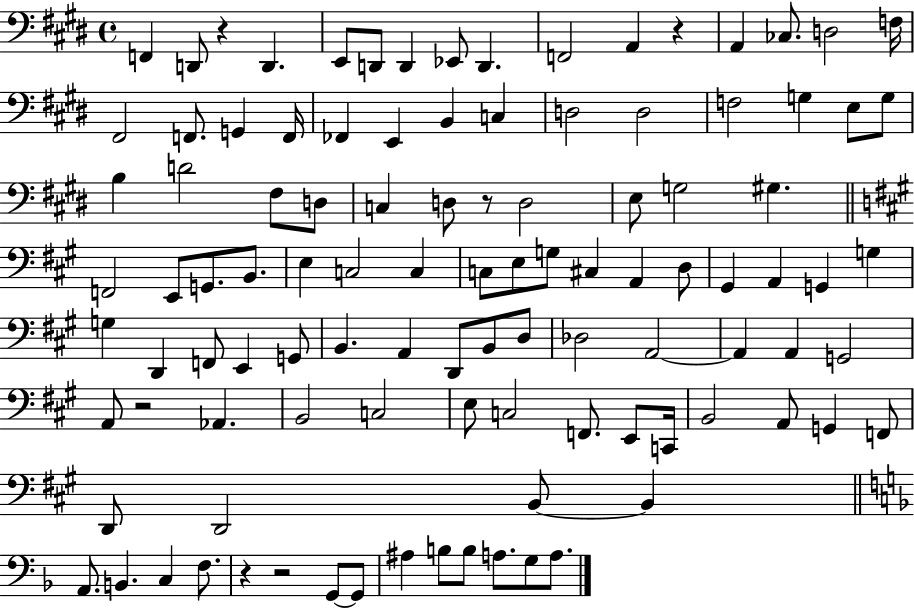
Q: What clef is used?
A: bass